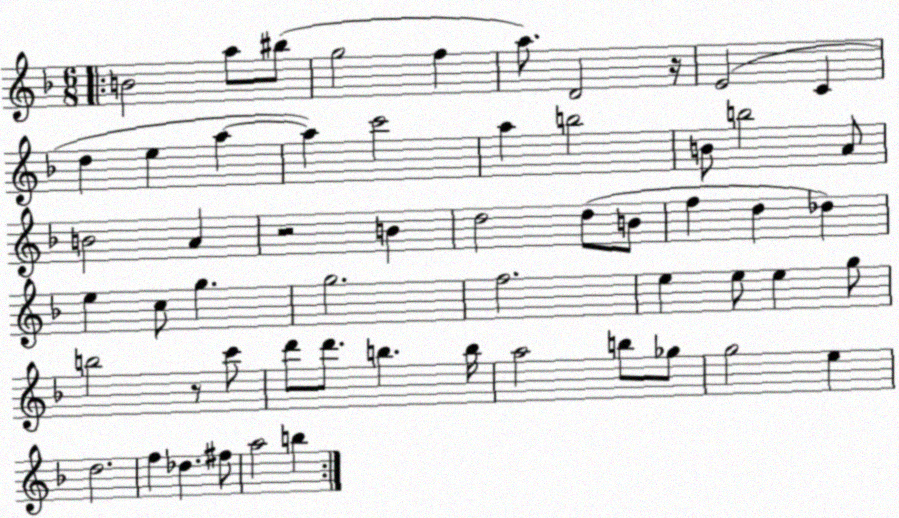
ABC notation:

X:1
T:
M:6/8
L:1/8
K:F
|: =B4 a (^b | g4 f2 | a3/2) D4 z/2 | (E4 C2 |
d2 e2 a2- | a2) c'4 | a2 =b4 | =B =b4 A |
=B4 A2 | z4 =B2 | d4 (d =B | f2 d2 _d2) |
e2 c g3 | g6 | f6 | e2 e e2 g |
=b4 z c' | d' d'3/2 =b3 =b/2 | a4 =b _g | g4 e2 |
d6 | f2 _d3 ^f | a4 =b2 :|